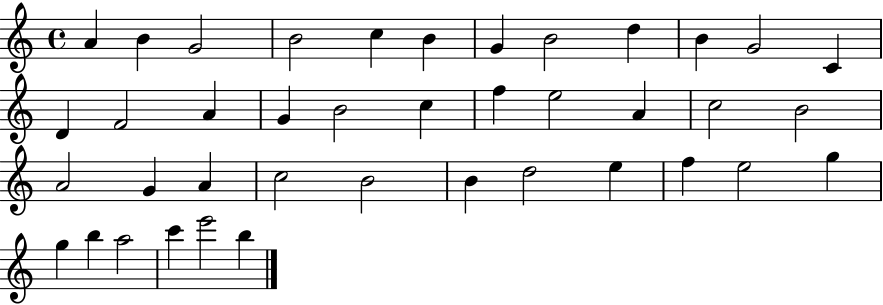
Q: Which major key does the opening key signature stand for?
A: C major